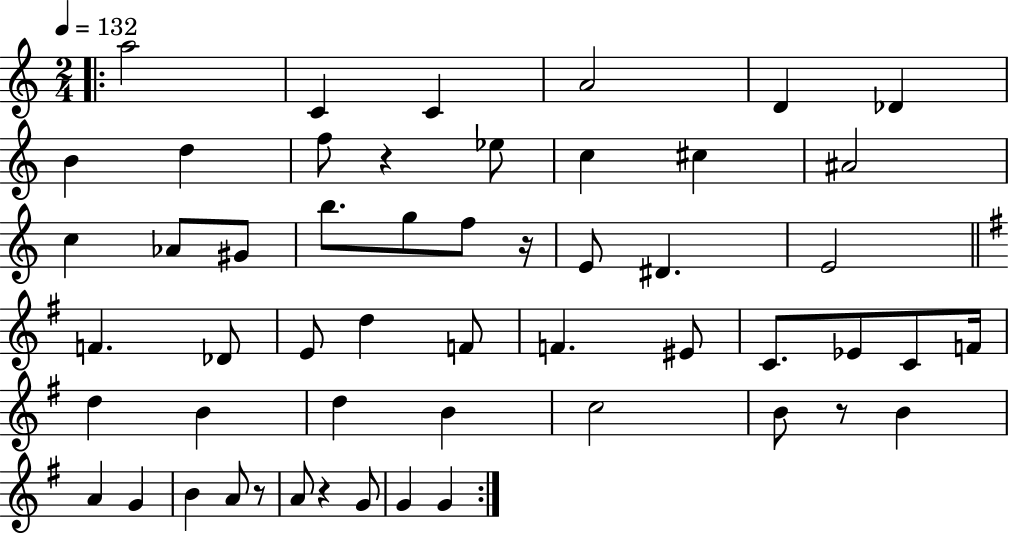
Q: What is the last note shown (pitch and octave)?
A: G4